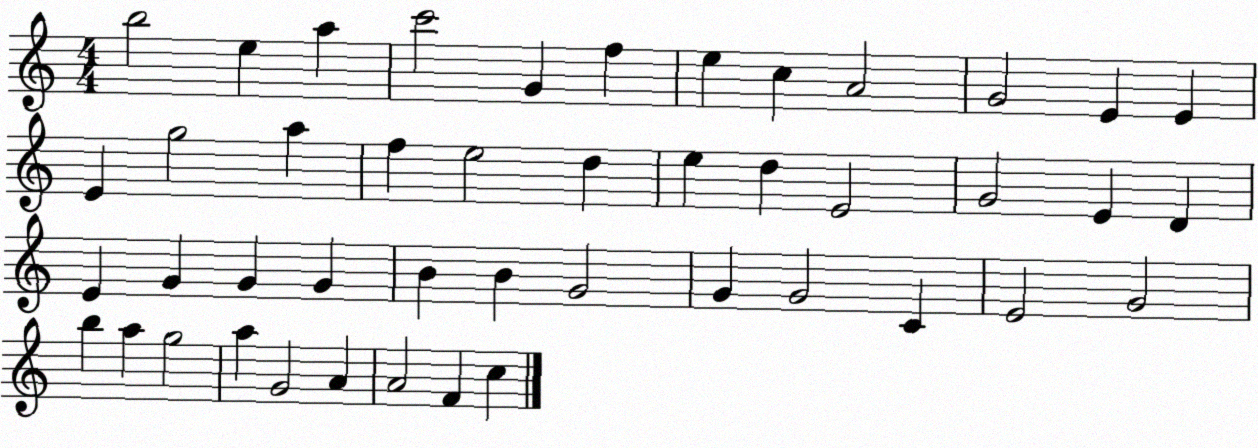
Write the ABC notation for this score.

X:1
T:
M:4/4
L:1/8
K:C
b4 e2 a2 | c'4 G2 f2 | e2 c2 A4 | G4 E2 E2 |
E2 g4 a2 | f2 e4 d2 | e2 d2 E4 | G4 E2 D2 |
E2 G2 G2 G2 | B2 B2 G4 | G2 G4 C2 | E4 G4 |
b2 a2 g4 | a2 G4 A2 | A4 F2 c2 |]